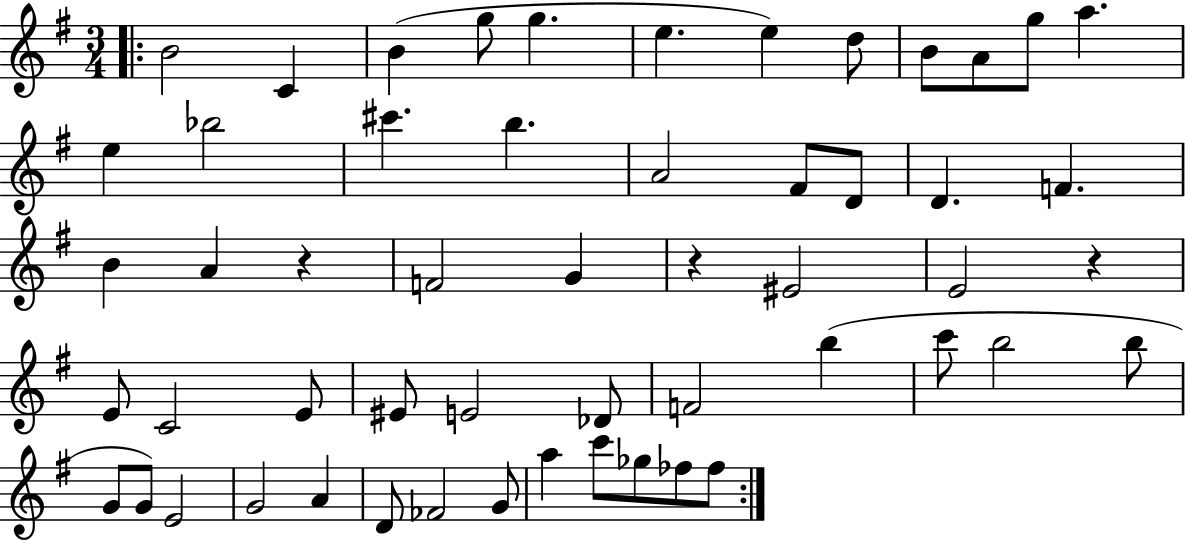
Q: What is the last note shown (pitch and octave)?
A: Fb5